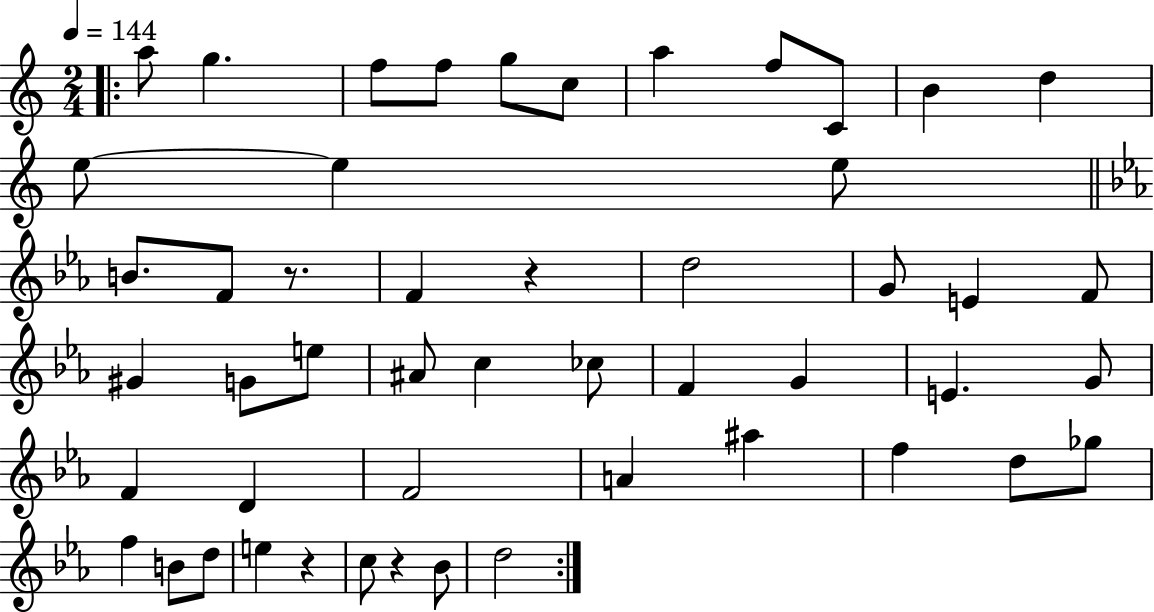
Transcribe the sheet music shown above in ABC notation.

X:1
T:
M:2/4
L:1/8
Q:1/4=144
K:C
|: a g3 | f f g c | a2 f C | B2 d2 |
e- e2 e ||
K:Eb
=B3/2 F z3/2 | F2 z2 | d4 | G =E2 F |
^G2 =G =e | ^A c2 _c | F2 G2 | =E3 G |
F2 D2 | F4 | =A2 ^a2 | f2 d _g |
f2 =B d | =e2 z2 | c z2 B | d4 :|